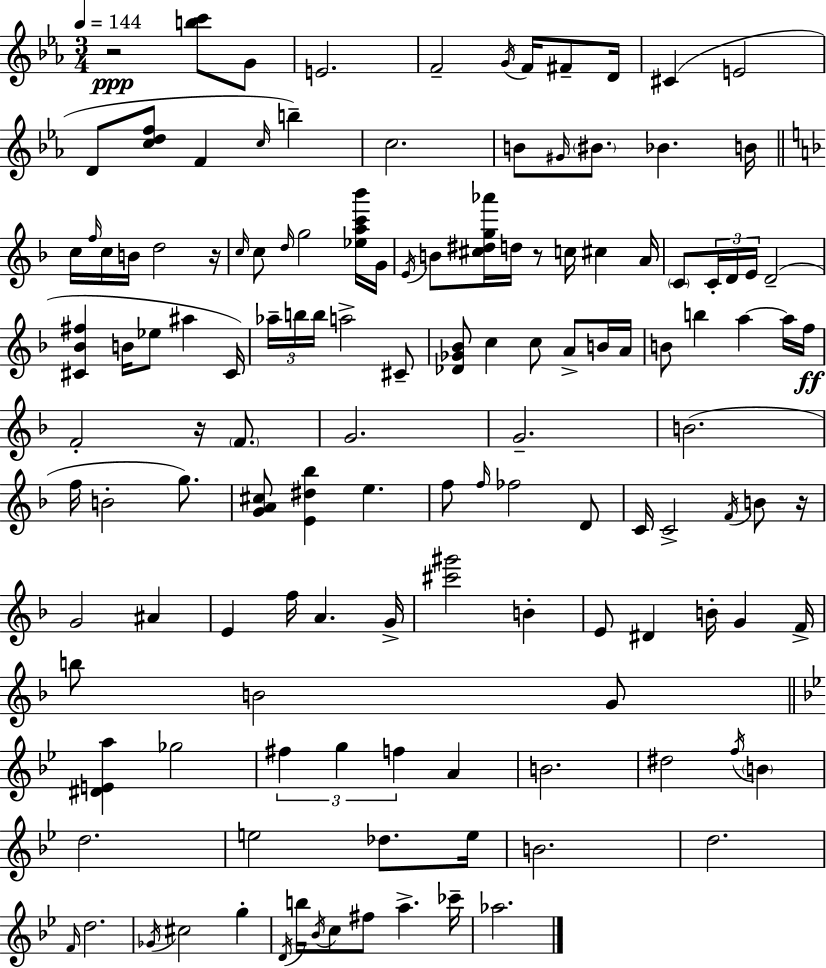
X:1
T:
M:3/4
L:1/8
Q:1/4=144
K:Eb
!ppp!z4 [=bc'] G | =E6 | !tenuto!F4 {/G/2} F/2 !tenuto!^F D/2 | (^C2 =E4 |
D [cdf] F2 {c/2} !tenuto!=b2) | c6 | =B {^G/2} ^B3/2 _B3 =B/2 ||
K:F
c/2 {f/2} c/2 =B/2 d4 z/2 | {c/2} c {d/2} g4 [_eac'b']/2 G/2 | {/E/2} =B [^c^dg_a']/2 =d/2 z =c/2 ^c2 =A/2 | C (3.C/2 D/2 E/2 (!tenuto!D4 |
[^CB^f]2 =B/2 _e ^a2 ^C/2) | (3!tenuto!_a/2 =b/2 =b/2 !accent!=a4 !tenuto!^C | [_D_GB] c2 c !accent!A =B/2 A/2 | =B =b2 a2- a/2 !ff!f/2 |
.F4 z/2 F3/2 | G6 | !tenuto!G6 | (=B6 |
f/2 .=B4 g3/2) | [GA^c] [E^db]2 e3 | f {f/2} _f4 D | C/2 !accent!C4 {/F/2} =B z/2 |
G4 ^A2 | E2 f/2 A3 !accent!G/2 | [^c'^g']4 .=B2 | E ^D2 .=B/2 G2 !accent!F/2 |
=b =B4 G ||
K:Bb
[^D=Ea]2 _g4 | (3^f2 g2 =f2 A2 | =B6 | ^d4 {/f/2} =B2 |
d6 | =e4 _d3/2 =e/2 | =B6 | d6 |
{F/2} d6 | {/_G/2} ^c4 .=g2 | {/D/2} =b/2 {/_B/2} c ^f !accent!a3 !tenuto!_c'/2 | _a6 |]